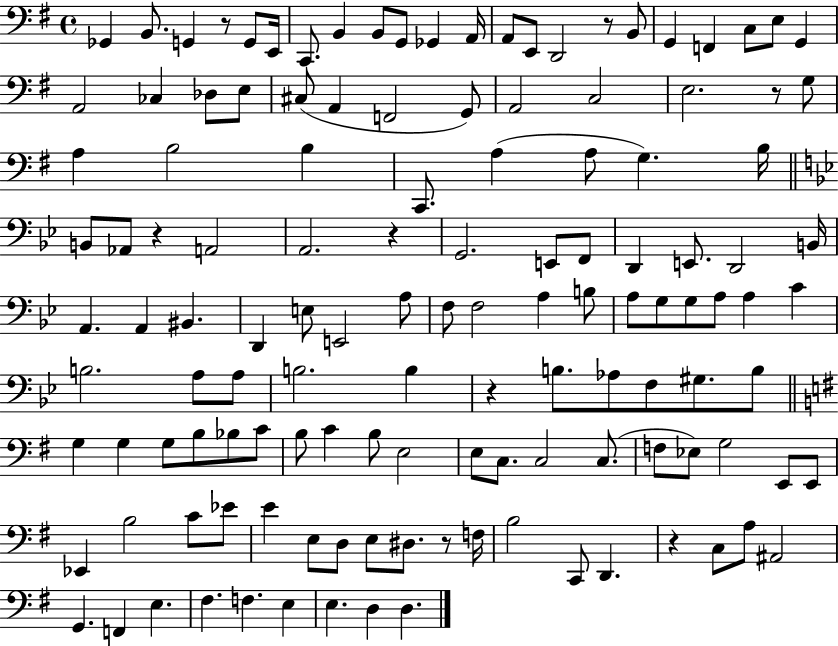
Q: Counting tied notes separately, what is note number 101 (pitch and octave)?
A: Eb4